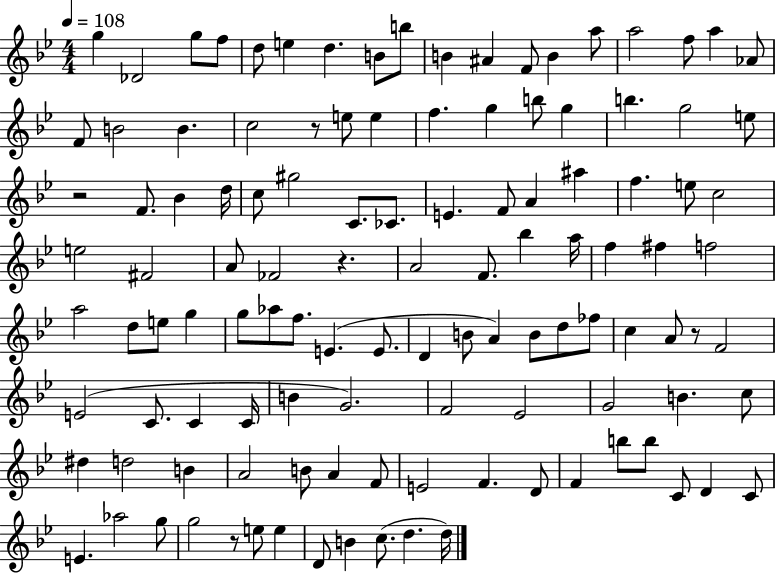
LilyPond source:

{
  \clef treble
  \numericTimeSignature
  \time 4/4
  \key bes \major
  \tempo 4 = 108
  g''4 des'2 g''8 f''8 | d''8 e''4 d''4. b'8 b''8 | b'4 ais'4 f'8 b'4 a''8 | a''2 f''8 a''4 aes'8 | \break f'8 b'2 b'4. | c''2 r8 e''8 e''4 | f''4. g''4 b''8 g''4 | b''4. g''2 e''8 | \break r2 f'8. bes'4 d''16 | c''8 gis''2 c'8. ces'8. | e'4. f'8 a'4 ais''4 | f''4. e''8 c''2 | \break e''2 fis'2 | a'8 fes'2 r4. | a'2 f'8. bes''4 a''16 | f''4 fis''4 f''2 | \break a''2 d''8 e''8 g''4 | g''8 aes''8 f''8. e'4.( e'8. | d'4 b'8 a'4) b'8 d''8 fes''8 | c''4 a'8 r8 f'2 | \break e'2( c'8. c'4 c'16 | b'4 g'2.) | f'2 ees'2 | g'2 b'4. c''8 | \break dis''4 d''2 b'4 | a'2 b'8 a'4 f'8 | e'2 f'4. d'8 | f'4 b''8 b''8 c'8 d'4 c'8 | \break e'4. aes''2 g''8 | g''2 r8 e''8 e''4 | d'8 b'4 c''8.( d''4. d''16) | \bar "|."
}